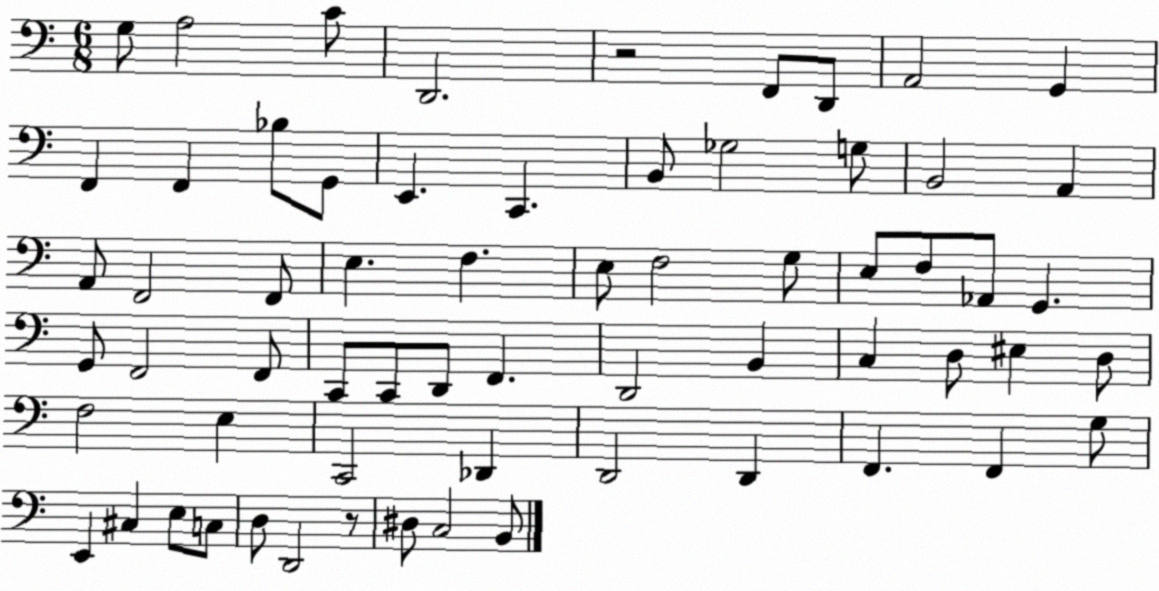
X:1
T:
M:6/8
L:1/8
K:C clef=bass
G, A,4 C | D,,6 | z4 F,, D,, | A,,4 G,,2 |
F,,2 F,,2 _B, G,, | E,,3 C,,3 | B,, _G,4 =G, | B,,4 A,,2 |
A,, F,,4 F,, | E,3 F,3 | E, F,4 G, | E, F, _A,, G,,3 |
G,, F,,4 F,, | C,, C,, D,, F,,3 | D,,4 B,,2 | C,2 D, ^E,2 D, |
F,4 E,2 | C,,4 _D,,2 | D,,4 D,,2 | F,,3 F,,2 G, |
E,,2 ^C,2 E, =C, | D, D,,4 z | ^D, C,4 B,, |]